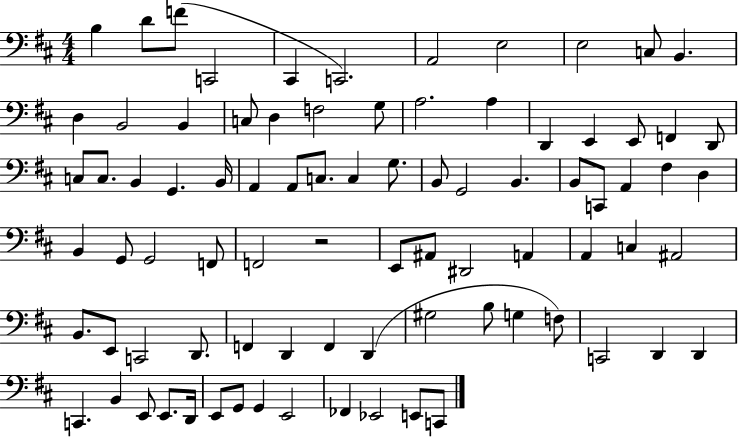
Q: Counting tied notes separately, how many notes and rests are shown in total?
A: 84